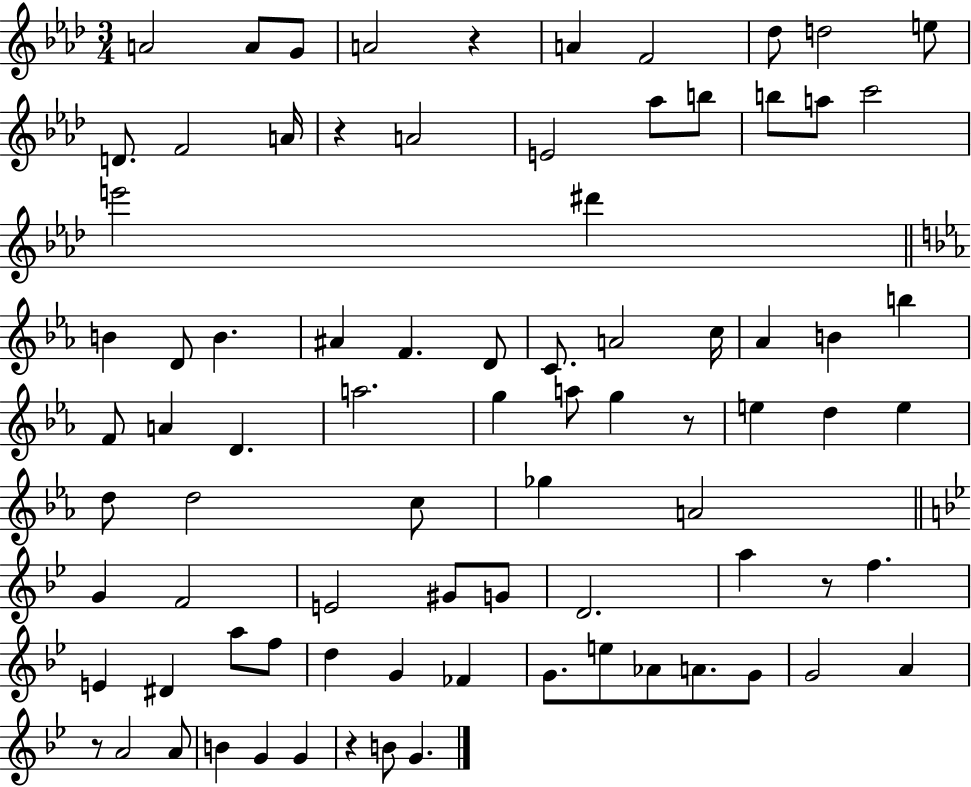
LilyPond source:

{
  \clef treble
  \numericTimeSignature
  \time 3/4
  \key aes \major
  a'2 a'8 g'8 | a'2 r4 | a'4 f'2 | des''8 d''2 e''8 | \break d'8. f'2 a'16 | r4 a'2 | e'2 aes''8 b''8 | b''8 a''8 c'''2 | \break e'''2 dis'''4 | \bar "||" \break \key c \minor b'4 d'8 b'4. | ais'4 f'4. d'8 | c'8. a'2 c''16 | aes'4 b'4 b''4 | \break f'8 a'4 d'4. | a''2. | g''4 a''8 g''4 r8 | e''4 d''4 e''4 | \break d''8 d''2 c''8 | ges''4 a'2 | \bar "||" \break \key bes \major g'4 f'2 | e'2 gis'8 g'8 | d'2. | a''4 r8 f''4. | \break e'4 dis'4 a''8 f''8 | d''4 g'4 fes'4 | g'8. e''8 aes'8 a'8. g'8 | g'2 a'4 | \break r8 a'2 a'8 | b'4 g'4 g'4 | r4 b'8 g'4. | \bar "|."
}